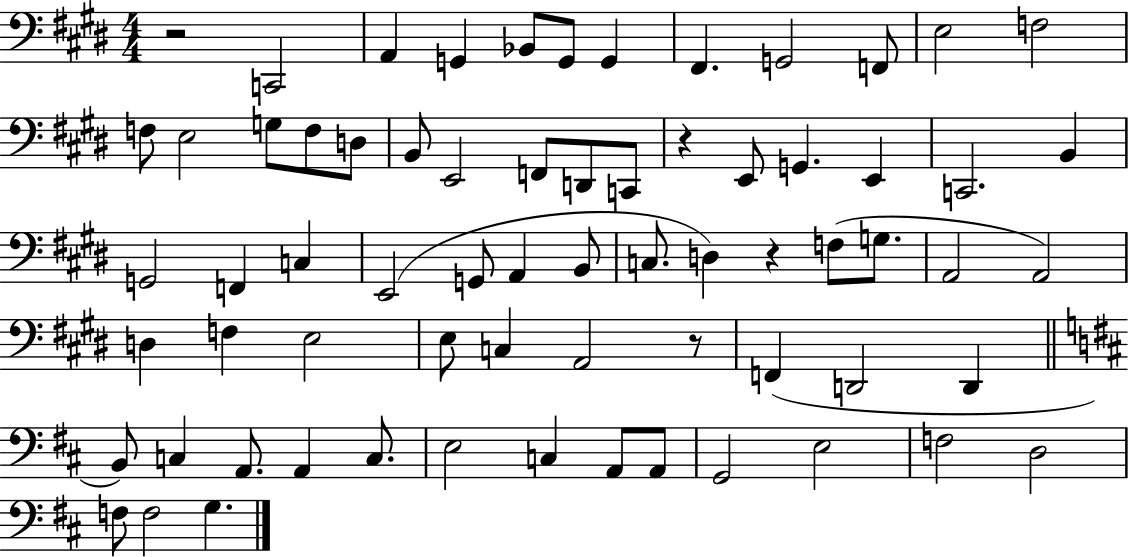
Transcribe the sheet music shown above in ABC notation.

X:1
T:
M:4/4
L:1/8
K:E clef=bass
z4 =C,,4 | A,,2 =G,,2 _B,, =G,, =G,,2 | F,,3 =G,,4 =F,, | E,4 =F,4 |
=F, E,4 =G, =F, =D, | B,, E,,4 =F,, =D,, =C,, | z2 E,, =G,,3 E,,2 | =C,,6 B,,2 |
=G,,4 =F,,2 =C,2 | (E,,4 =G,, A,,2 B,, | =C,3/2 =D,2) z2 (=F, =G,3/2 | A,,4 A,,4) |
=D,2 =F,2 E,4 | E, =C,2 A,,4 z | (=F,,2 =D,,4 =D,,2 ||
K:Bm clef=bass
B,,) =C,2 A,,3/2 A,,2 =C,3/2 | E,4 =C,2 A,, A,, | G,,4 E,4 | =F,4 D,4 |
=F, =F,4 G,3 |]